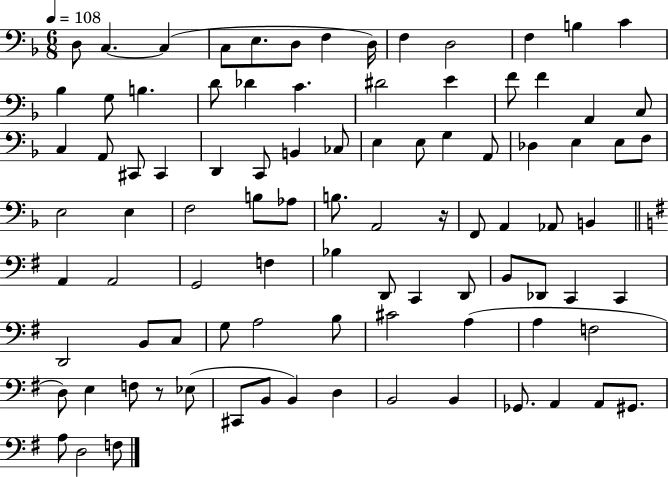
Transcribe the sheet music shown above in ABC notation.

X:1
T:
M:6/8
L:1/8
Q:1/4=108
K:F clef=bass
D, C,3- (C,2 | C, E,3/2 D, F,2 D,/2) | F,2 D,4 | F,2 =B,2 C2 |
B,2 G, =B,3 | D _D2 C3 | ^D4 E2 | F F2 A,,2 C, |
C,2 A,, ^C,, ^C,,2 | D,,2 C,, =B,,2 _C, | E,2 E, G,2 A,, | _D,2 E,2 E, F, |
E,4 E,2 | F,4 =B, _A, | =B,3/2 A,,4 z/2 | F,, A,,2 _A,, =B,,2 ||
K:Em clef=bass
A,,2 A,,4 | G,,4 =F,2 | _B,2 D,, C,,2 D,, | B,, _D,, C,,2 C,,2 |
D,,4 B,, C, | G, A,4 B, | ^C4 (A,2 | A,2 =F,4 |
D,) E,2 =F, z (_E, | ^C,, B,, B,,2) D,2 | B,,4 B,,2 | _G,,3/2 A,,2 A,, ^G,,3/2 |
A, D,4 =F, |]